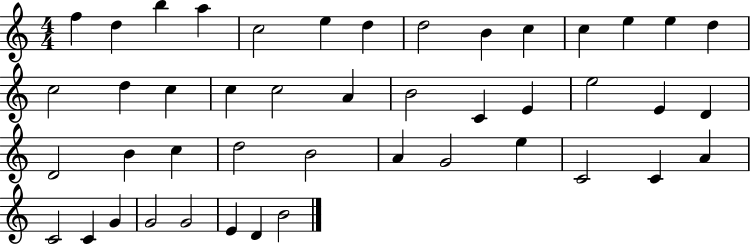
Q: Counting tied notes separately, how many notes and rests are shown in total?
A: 45